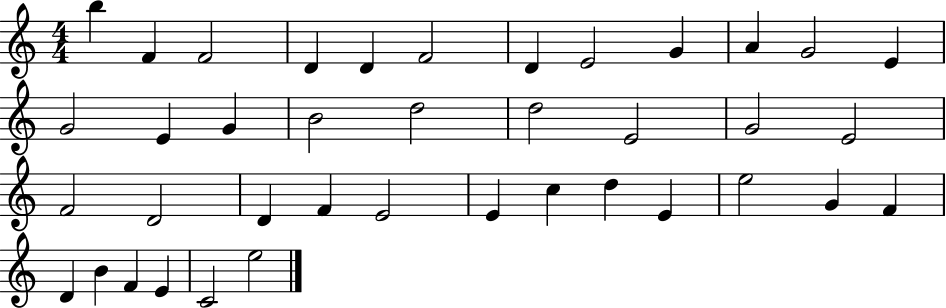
X:1
T:
M:4/4
L:1/8
K:C
b2 F2 F4 | D2 D2 F4 | D2 E4 G2 | A2 G4 E2 |
G4 E2 G2 | B4 d4 | d4 E4 | G4 E4 |
F4 D4 | D2 F2 E4 | E2 c2 d2 E2 | e4 G2 F2 |
D2 B2 F2 E2 | C4 e4 |]